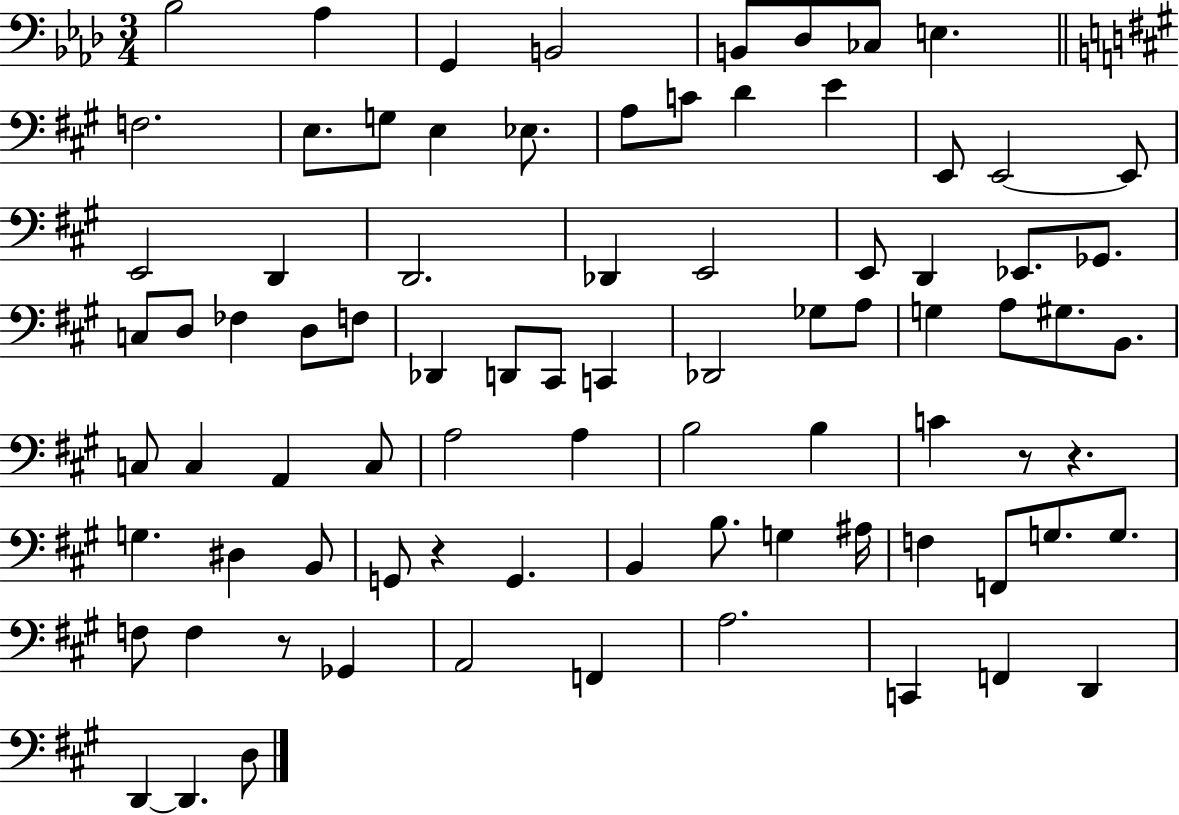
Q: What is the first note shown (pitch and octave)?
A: Bb3